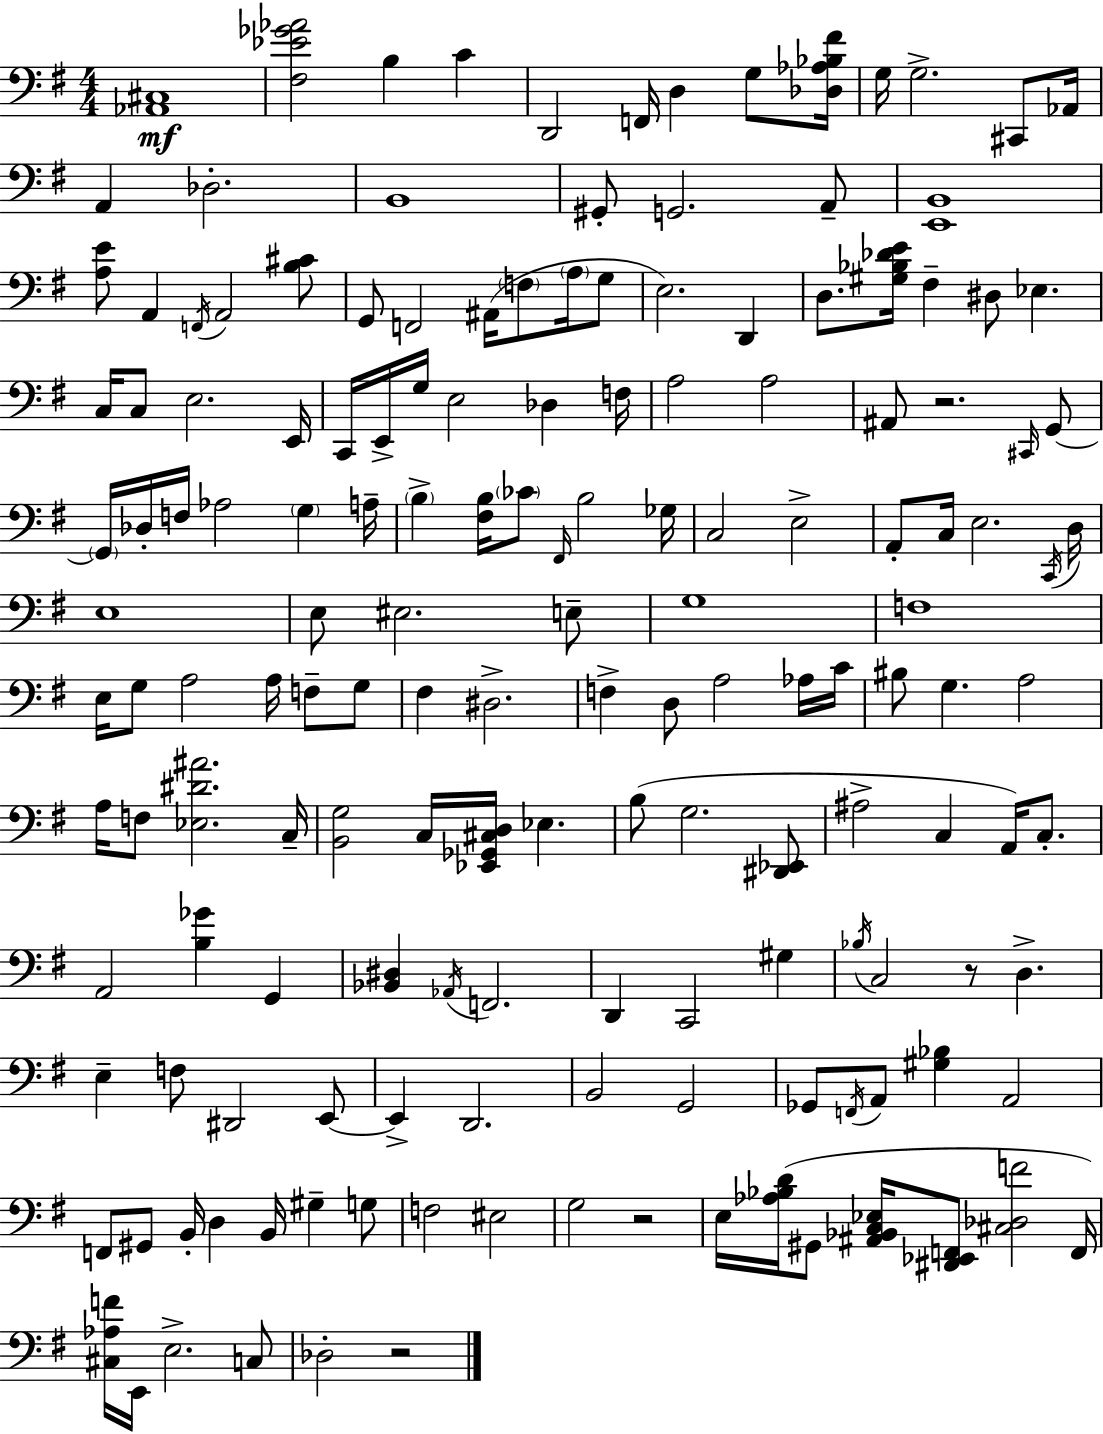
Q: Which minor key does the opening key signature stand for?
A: E minor